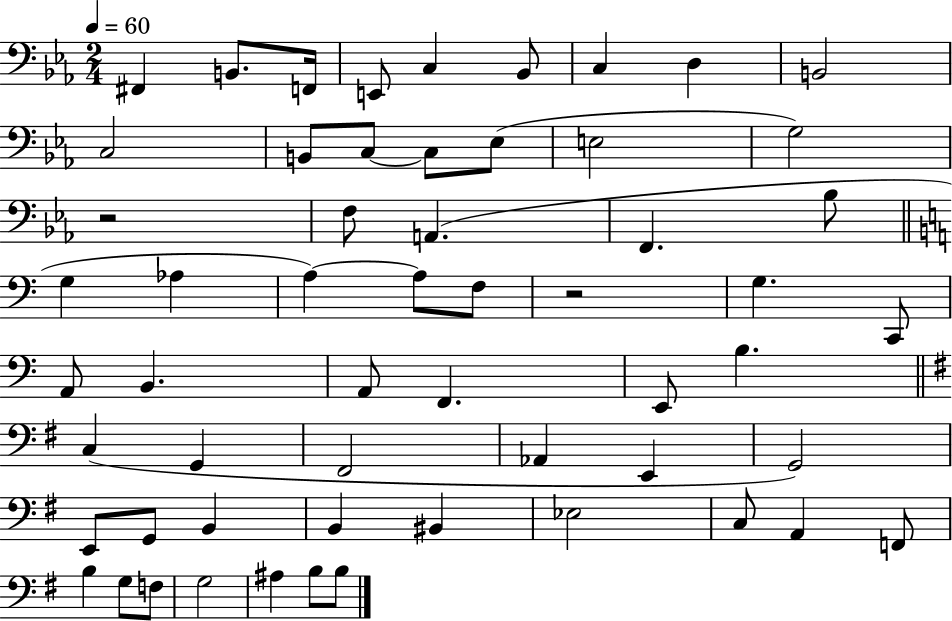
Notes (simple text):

F#2/q B2/e. F2/s E2/e C3/q Bb2/e C3/q D3/q B2/h C3/h B2/e C3/e C3/e Eb3/e E3/h G3/h R/h F3/e A2/q. F2/q. Bb3/e G3/q Ab3/q A3/q A3/e F3/e R/h G3/q. C2/e A2/e B2/q. A2/e F2/q. E2/e B3/q. C3/q G2/q F#2/h Ab2/q E2/q G2/h E2/e G2/e B2/q B2/q B#2/q Eb3/h C3/e A2/q F2/e B3/q G3/e F3/e G3/h A#3/q B3/e B3/e